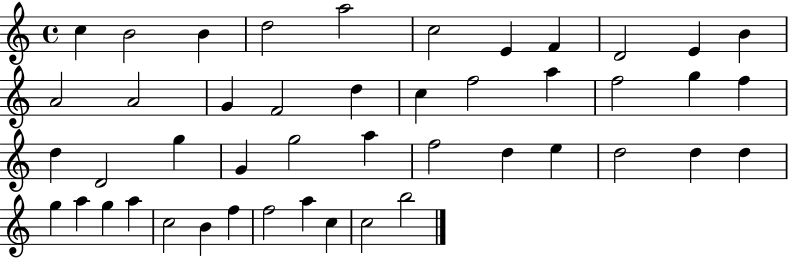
C5/q B4/h B4/q D5/h A5/h C5/h E4/q F4/q D4/h E4/q B4/q A4/h A4/h G4/q F4/h D5/q C5/q F5/h A5/q F5/h G5/q F5/q D5/q D4/h G5/q G4/q G5/h A5/q F5/h D5/q E5/q D5/h D5/q D5/q G5/q A5/q G5/q A5/q C5/h B4/q F5/q F5/h A5/q C5/q C5/h B5/h